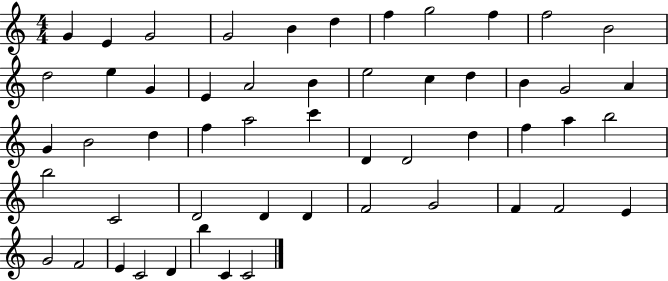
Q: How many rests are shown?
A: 0